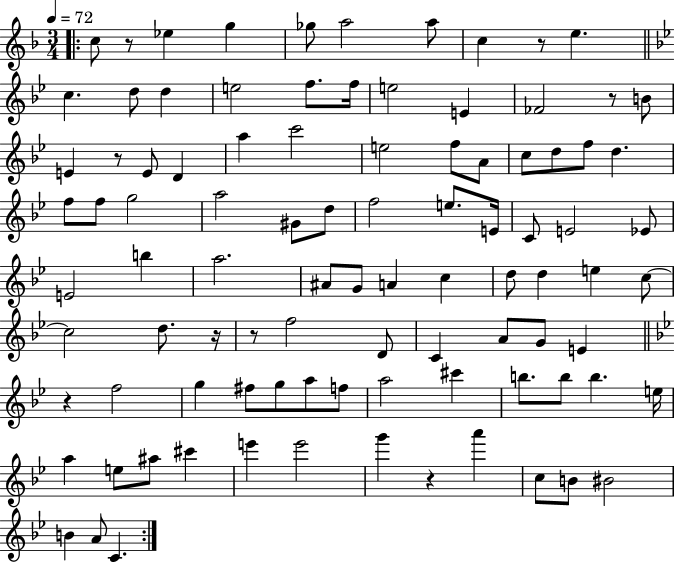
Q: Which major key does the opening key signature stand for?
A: F major